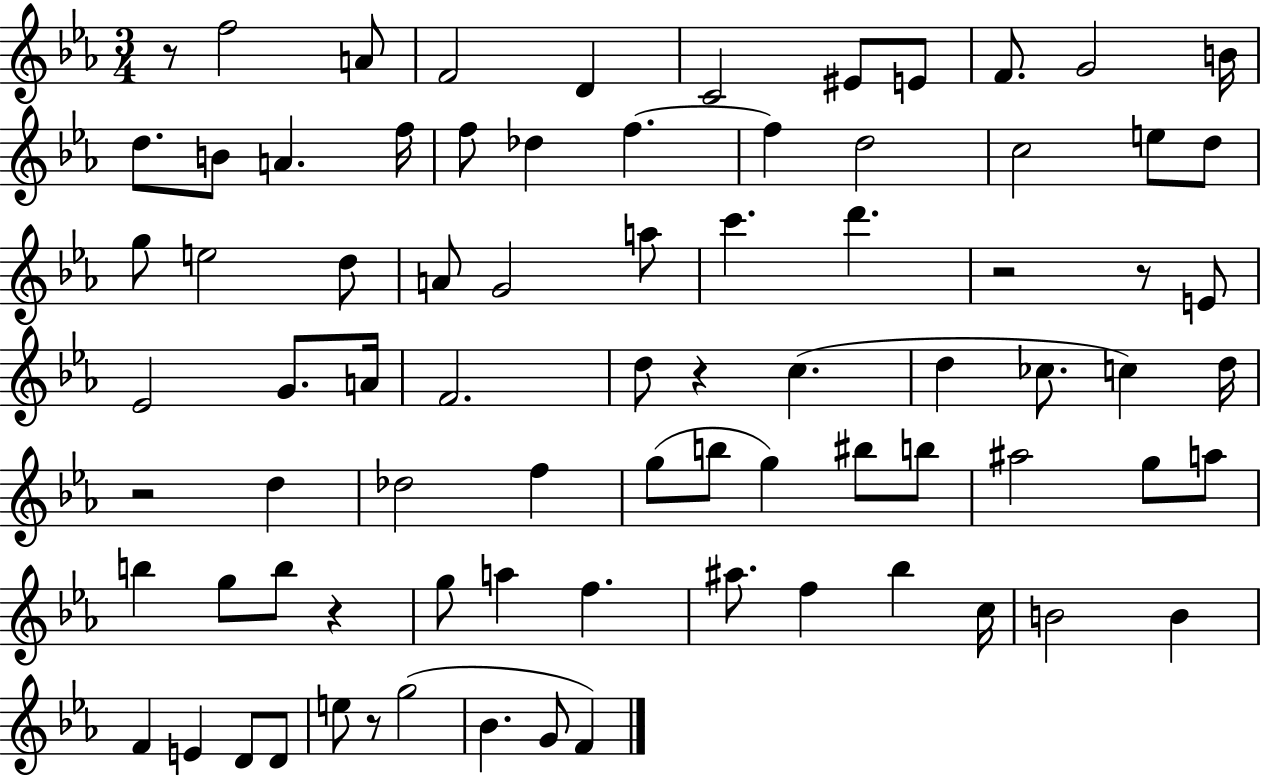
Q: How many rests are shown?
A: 7